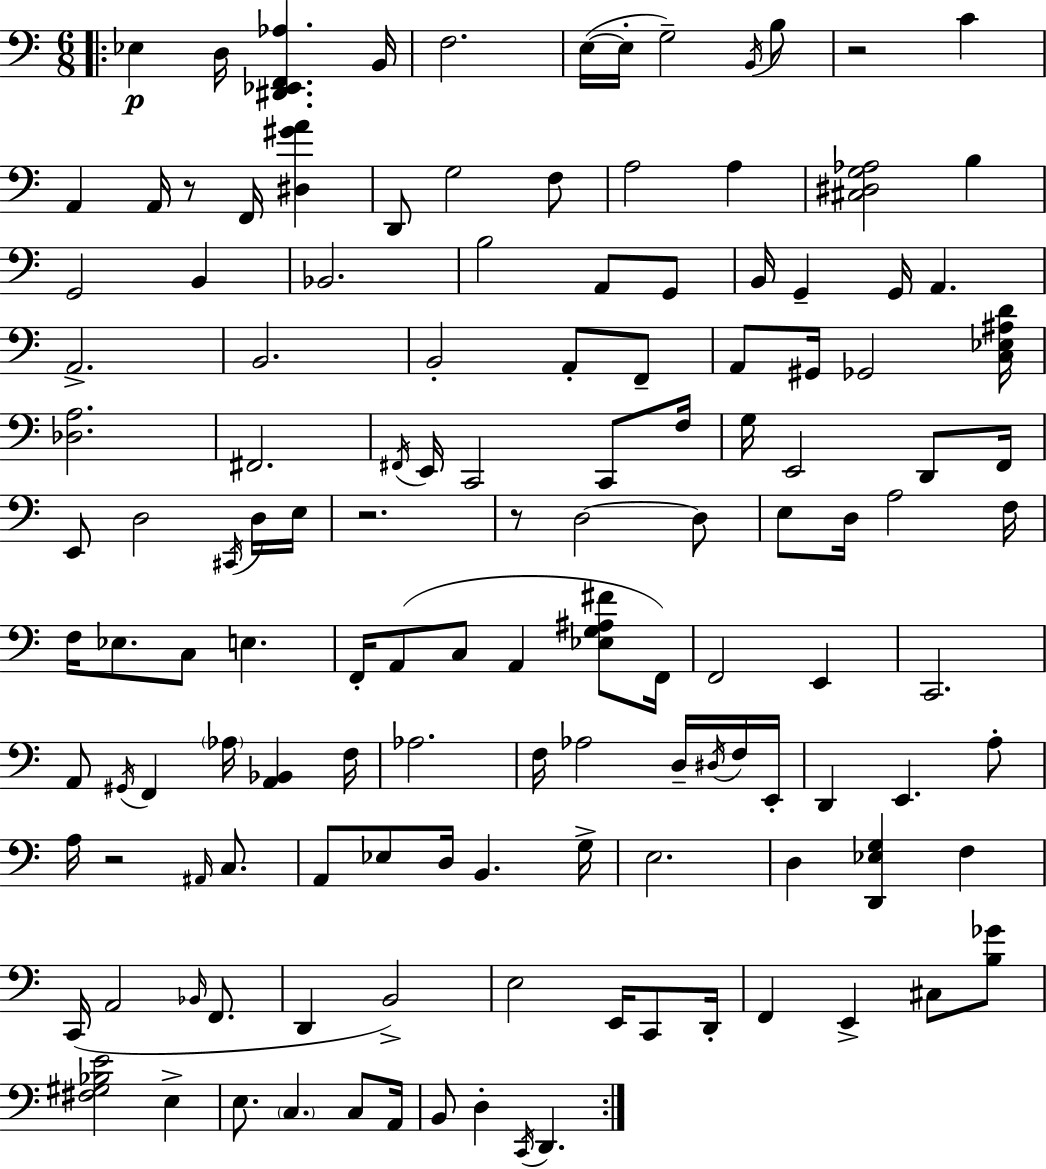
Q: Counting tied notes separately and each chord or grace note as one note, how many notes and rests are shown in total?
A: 133